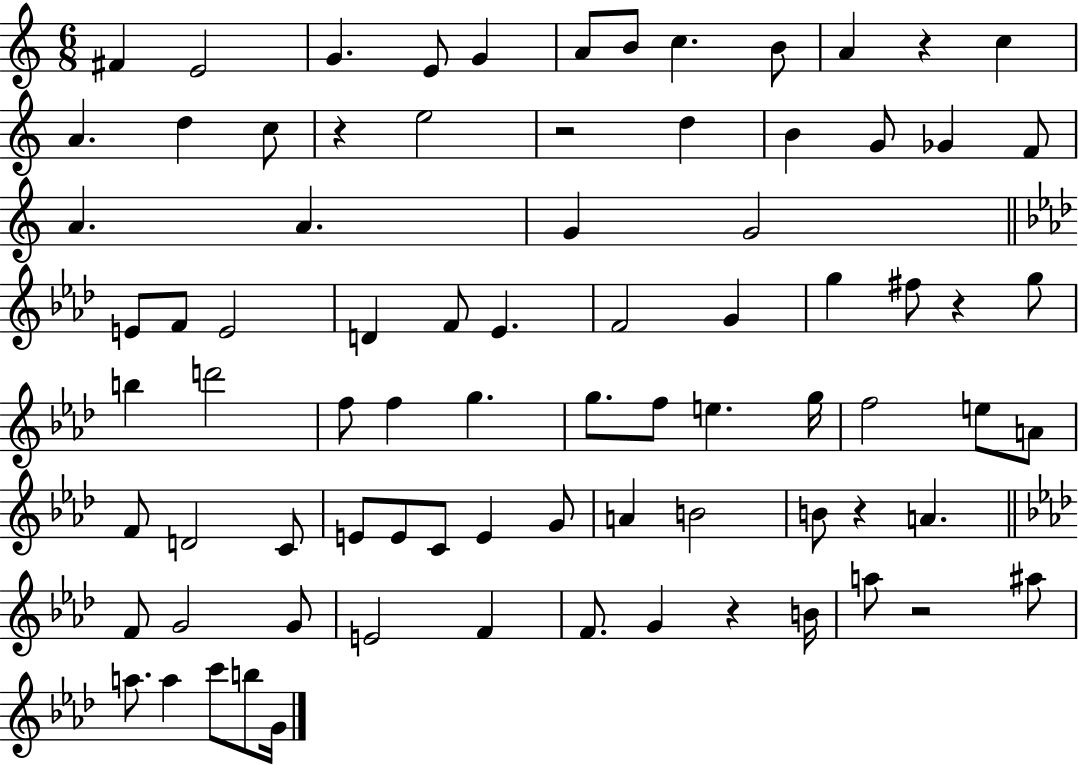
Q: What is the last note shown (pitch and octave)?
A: G4